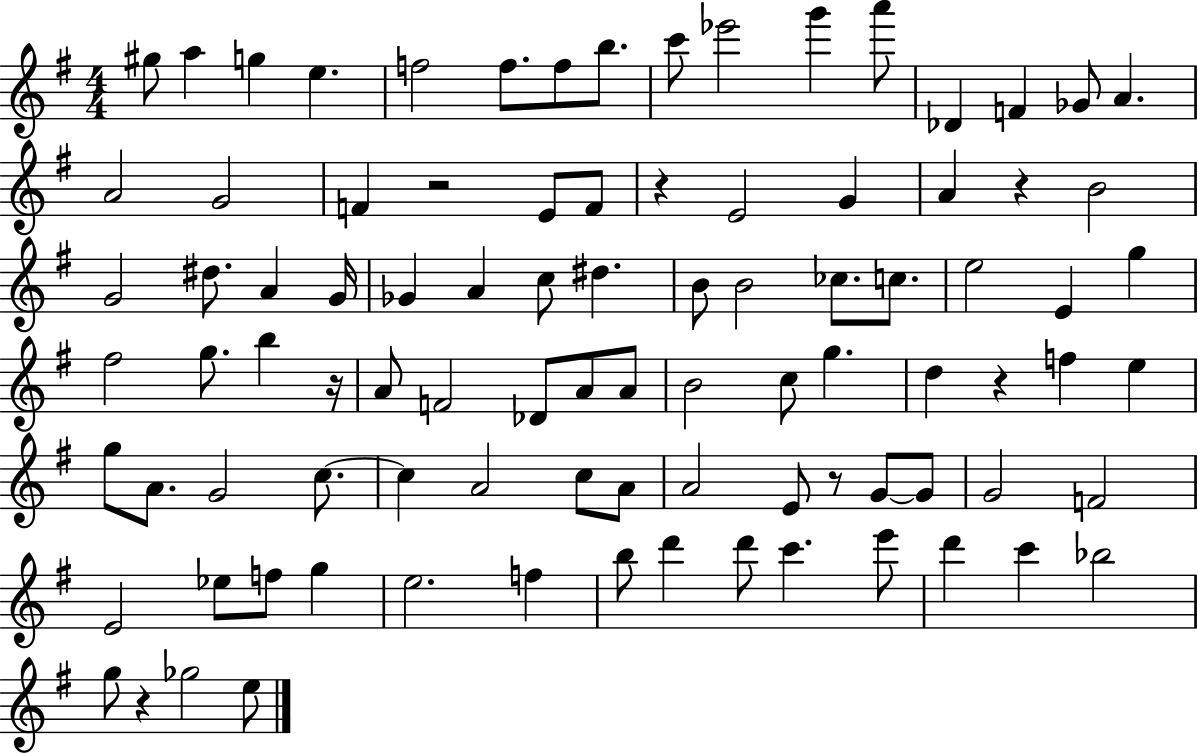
G#5/e A5/q G5/q E5/q. F5/h F5/e. F5/e B5/e. C6/e Eb6/h G6/q A6/e Db4/q F4/q Gb4/e A4/q. A4/h G4/h F4/q R/h E4/e F4/e R/q E4/h G4/q A4/q R/q B4/h G4/h D#5/e. A4/q G4/s Gb4/q A4/q C5/e D#5/q. B4/e B4/h Cb5/e. C5/e. E5/h E4/q G5/q F#5/h G5/e. B5/q R/s A4/e F4/h Db4/e A4/e A4/e B4/h C5/e G5/q. D5/q R/q F5/q E5/q G5/e A4/e. G4/h C5/e. C5/q A4/h C5/e A4/e A4/h E4/e R/e G4/e G4/e G4/h F4/h E4/h Eb5/e F5/e G5/q E5/h. F5/q B5/e D6/q D6/e C6/q. E6/e D6/q C6/q Bb5/h G5/e R/q Gb5/h E5/e